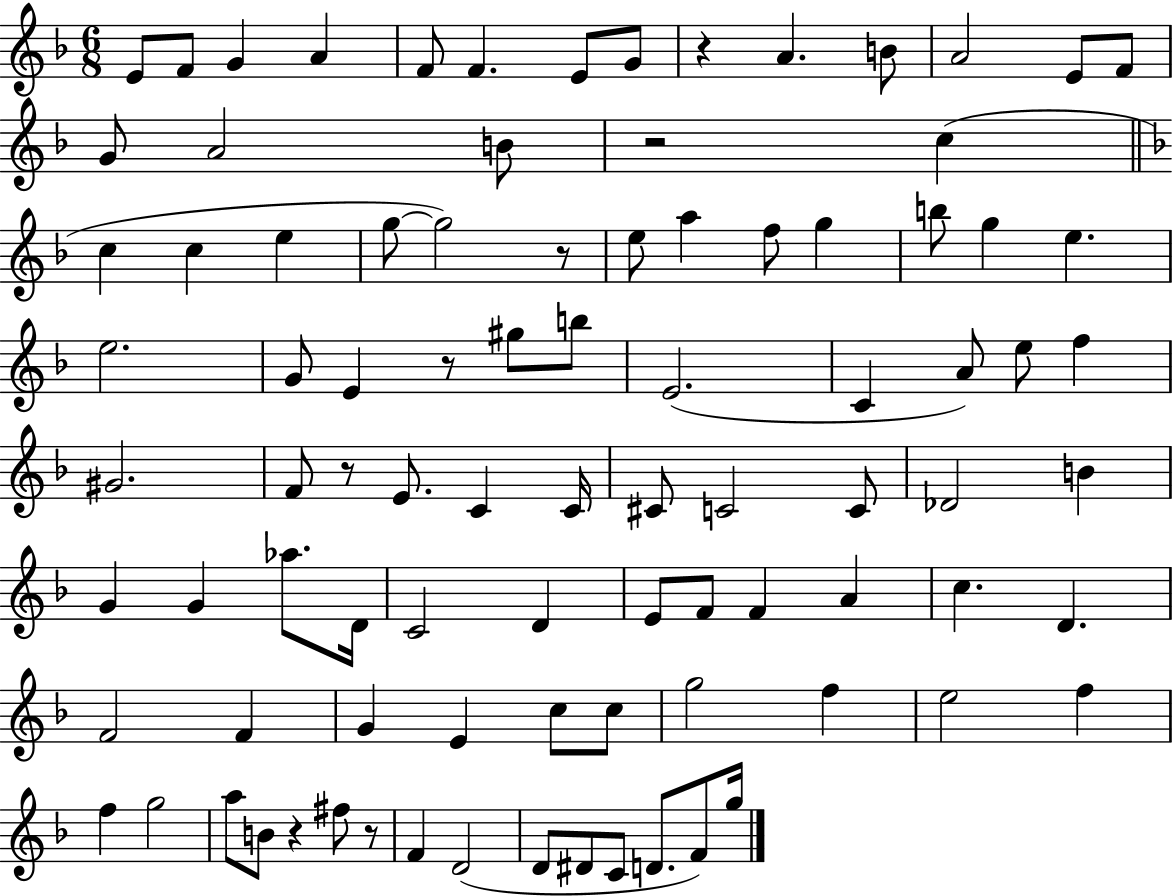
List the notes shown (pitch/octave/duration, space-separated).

E4/e F4/e G4/q A4/q F4/e F4/q. E4/e G4/e R/q A4/q. B4/e A4/h E4/e F4/e G4/e A4/h B4/e R/h C5/q C5/q C5/q E5/q G5/e G5/h R/e E5/e A5/q F5/e G5/q B5/e G5/q E5/q. E5/h. G4/e E4/q R/e G#5/e B5/e E4/h. C4/q A4/e E5/e F5/q G#4/h. F4/e R/e E4/e. C4/q C4/s C#4/e C4/h C4/e Db4/h B4/q G4/q G4/q Ab5/e. D4/s C4/h D4/q E4/e F4/e F4/q A4/q C5/q. D4/q. F4/h F4/q G4/q E4/q C5/e C5/e G5/h F5/q E5/h F5/q F5/q G5/h A5/e B4/e R/q F#5/e R/e F4/q D4/h D4/e D#4/e C4/e D4/e. F4/e G5/s